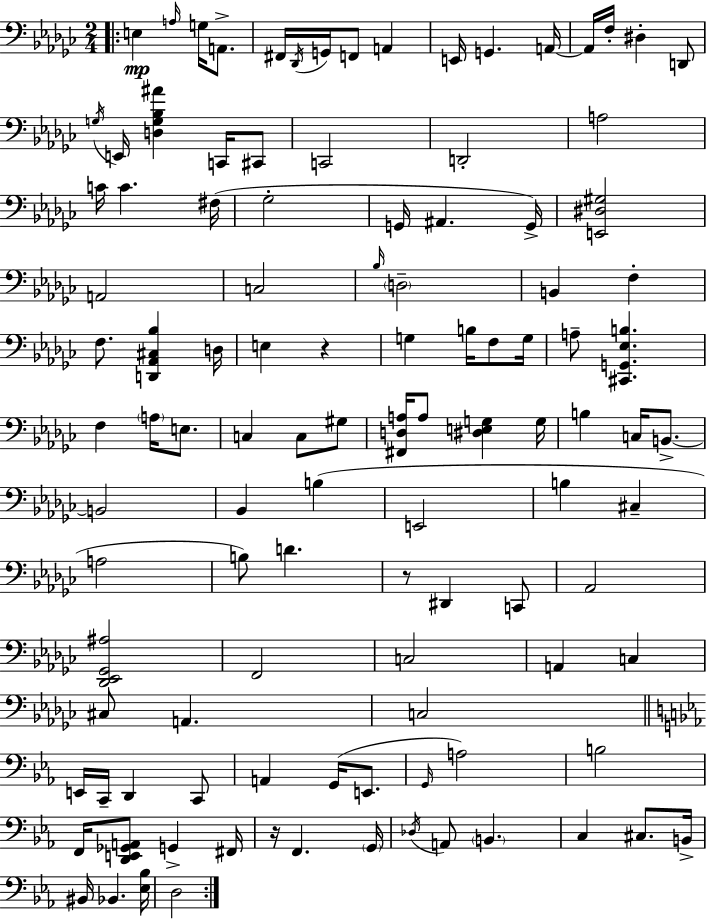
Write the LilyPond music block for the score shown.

{
  \clef bass
  \numericTimeSignature
  \time 2/4
  \key ees \minor
  \repeat volta 2 { \bar ".|:" e4\mp \grace { a16 } g16 a,8.-> | fis,16 \acciaccatura { des,16 } g,16 f,8 a,4 | e,16 g,4. a,16~ | a,16 f16-. dis4-. d,8 | \break \acciaccatura { g16 } e,16 <d g bes ais'>4 c,16 cis,8 | c,2 | d,2-. | a2 | \break c'16 c'4. fis16( | ges2-. | g,16 ais,4. g,16->) | <e, dis gis>2 | \break a,2 | c2 | \grace { bes16 } \parenthesize d2-- | b,4 f4-. | \break f8. <d, aes, cis bes>4 d16 | e4 r4 | g4 b16 f8 g16 | a8-- <cis, g, ees b>4. | \break f4 \parenthesize a16 e8. | c4 c8 gis8 | <fis, d a>16 a8 <dis e g>4 g16 | b4 c16 b,8.->~ | \break b,2 | bes,4 b4( | e,2 | b4 cis4-- | \break a2 | b8) d'4. | r8 dis,4 c,8 | aes,2 | \break <des, ees, ges, ais>2 | f,2 | c2 | a,4 c4 | \break cis8 a,4. | c2 | \bar "||" \break \key ees \major e,16 c,16-- d,4 c,8 | a,4 g,16( e,8. | \grace { g,16 }) a2 | b2 | \break f,16 <d, e, ges, a,>8 g,4-> fis,16 | r16 f,4. \parenthesize g,16 | \acciaccatura { des16 } a,8 \parenthesize b,4. | c4 cis8. b,16-> | \break bis,16 bes,4. <ees bes>16 | d2 | }
}